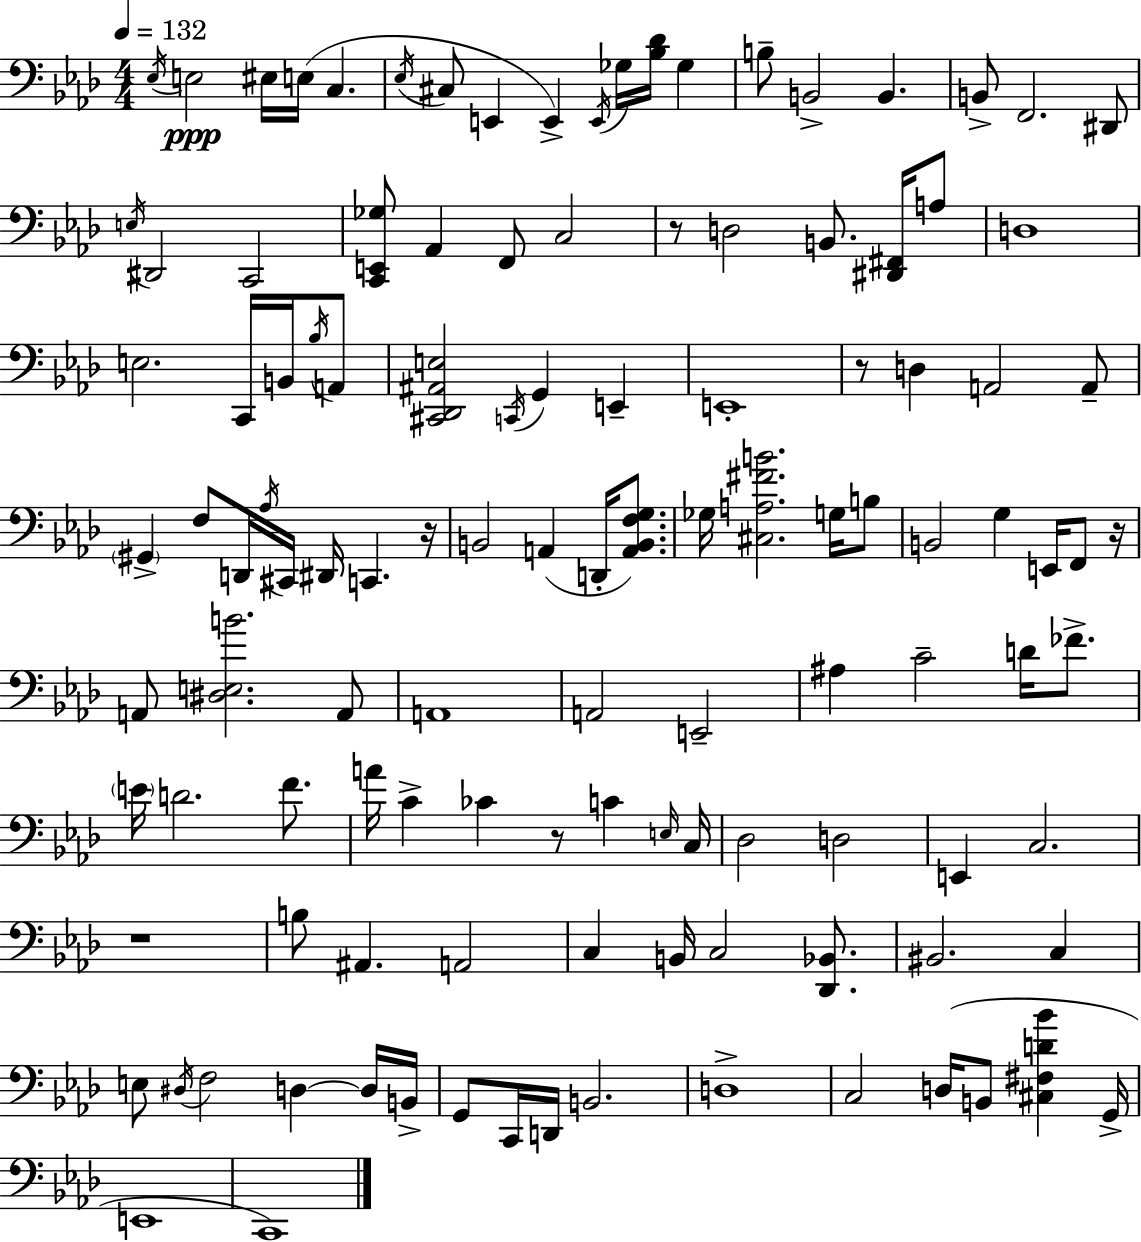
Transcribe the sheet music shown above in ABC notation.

X:1
T:
M:4/4
L:1/8
Q:1/4=132
K:Ab clef=bass
{/E,/2} !ppp!=E,4 ^E,/2 (=E,/2 C,3 | {/E,/2} ^C, =E,,2 !accent!=E,,2) {/=E,,/2} _G,/2 [B,D]/2 _G,2 | !tenuto!=B, !accent!=B,,4 =B,,3 | !accent!=B,, F,,6 ^D,, |
{/=E,/2} ^D,,4 C,,4 | [C,,=E,,_G,] A,,2 F,, C,4 | z =D,4 =B,,3/2 [^D,,^F,,]/2 =A, | =D,8 |
=E,6 C,,/2 =B,,/2 {/_B,/2} =A,, | [^C,,D,,^A,,=E,]4 {/=C,,/2} G,,2 !tenuto!=E,,2 | .=E,,8 | z =D,2 =A,,4 !tenuto!=A,, |
!accent!^G,,2 F, =D,,/2 {/A,/2} ^C,,/2 ^D,,/2 =C,,3 z/2 | =B,,4 (=A,,2 .=D,,/2 [=A,,=B,,F,G,]3/2) | _G,/2 [^C,=A,^F=B]6 =G,/2 =B, | =B,,4 G,2 =E,,/2 F,, z/2 |
=A,, [^D,=E,=B]6 =A,, | =A,,8 | =A,,4 !tenuto!=E,,4 | ^A,2 !tenuto!C4 =D/2 !accent!_F3/2 |
=E/2 =D6 F3/2 | =A/2 !accent!C2 _C2 z =C2 {=E,/2} =C,/2 | D,4 =D,4 | =E,,2 C,6 |
z8 | =B, ^A,,3 =A,,4 | C,2 =B,,/2 C,4 [D,,_B,,]3/2 | ^B,,6 C,2 |
=E, {/^D,/2} F,4 =D,2- =D,/2 !accent!=B,,/2 | G,, C,,/2 =D,,/2 =B,,6 | !accent!=D,8 | C,4 (=D,/2 =B,, [^C,^F,=D_B]2 !accent!G,,/2 |
=E,,8 | C,,8) |]